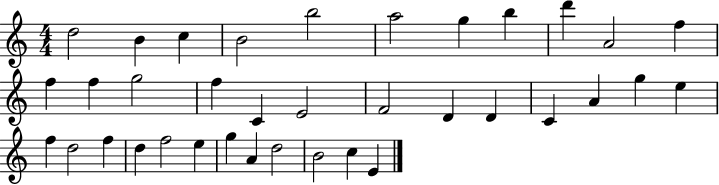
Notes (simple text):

D5/h B4/q C5/q B4/h B5/h A5/h G5/q B5/q D6/q A4/h F5/q F5/q F5/q G5/h F5/q C4/q E4/h F4/h D4/q D4/q C4/q A4/q G5/q E5/q F5/q D5/h F5/q D5/q F5/h E5/q G5/q A4/q D5/h B4/h C5/q E4/q